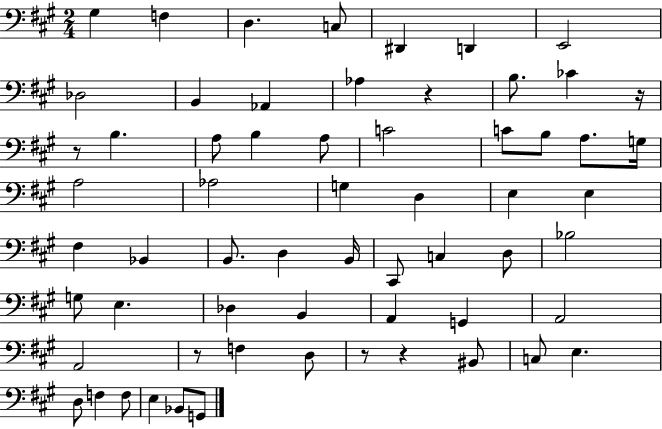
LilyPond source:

{
  \clef bass
  \numericTimeSignature
  \time 2/4
  \key a \major
  gis4 f4 | d4. c8 | dis,4 d,4 | e,2 | \break des2 | b,4 aes,4 | aes4 r4 | b8. ces'4 r16 | \break r8 b4. | a8 b4 a8 | c'2 | c'8 b8 a8. g16 | \break a2 | aes2 | g4 d4 | e4 e4 | \break fis4 bes,4 | b,8. d4 b,16 | cis,8 c4 d8 | bes2 | \break g8 e4. | des4 b,4 | a,4 g,4 | a,2 | \break a,2 | r8 f4 d8 | r8 r4 bis,8 | c8 e4. | \break d8 f4 f8 | e4 bes,8 g,8 | \bar "|."
}